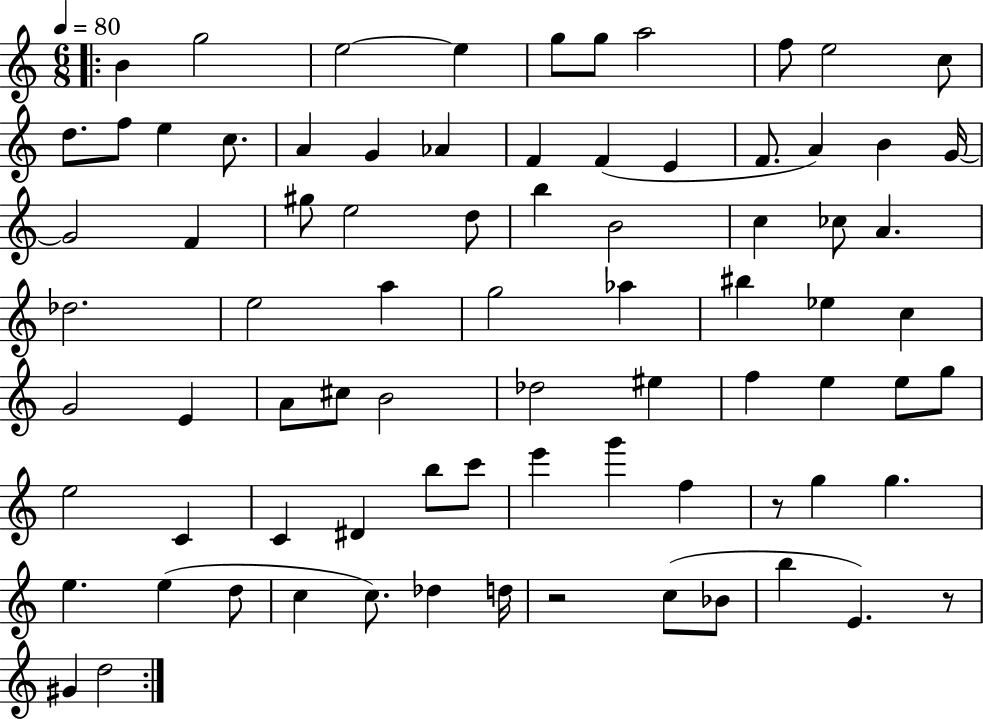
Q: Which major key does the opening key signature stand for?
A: C major